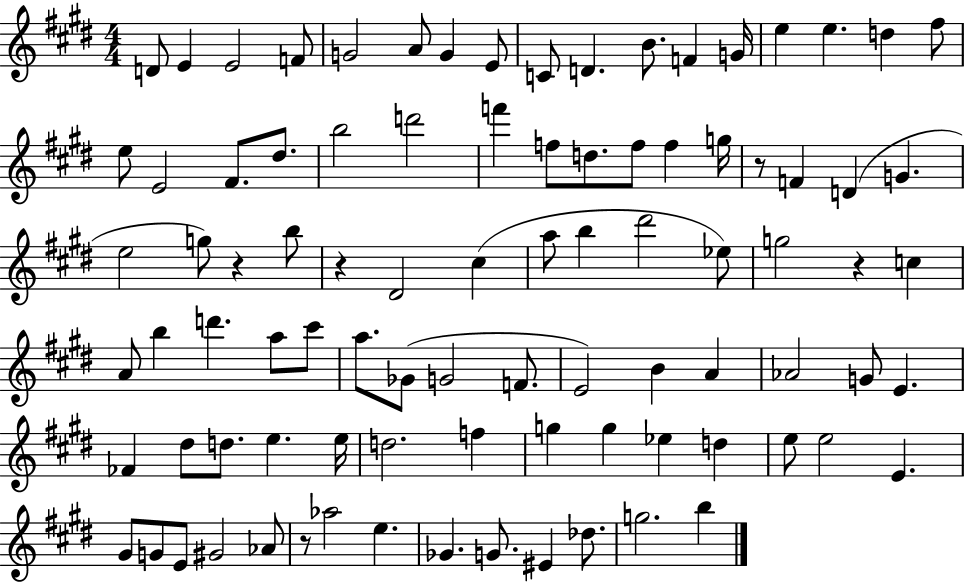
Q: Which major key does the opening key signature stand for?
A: E major